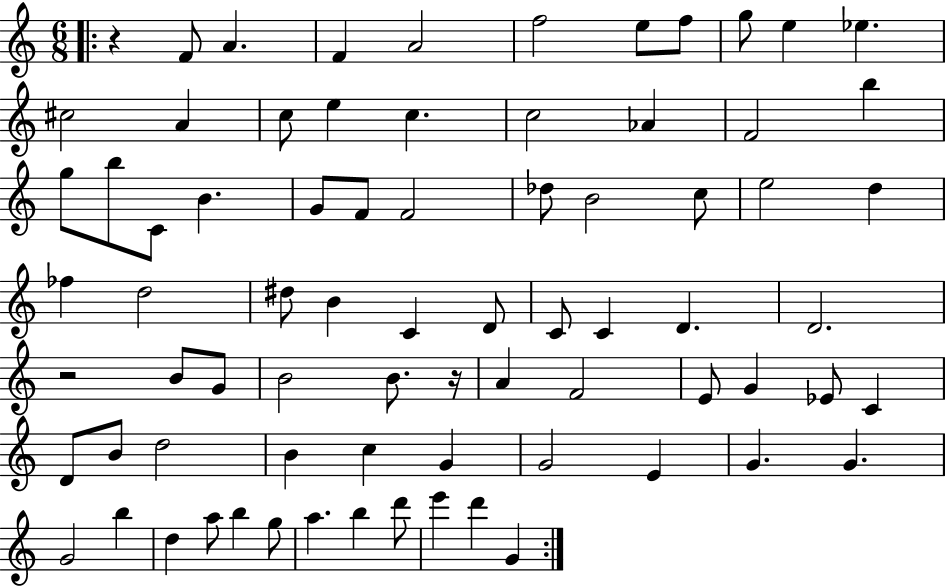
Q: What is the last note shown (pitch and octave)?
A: G4